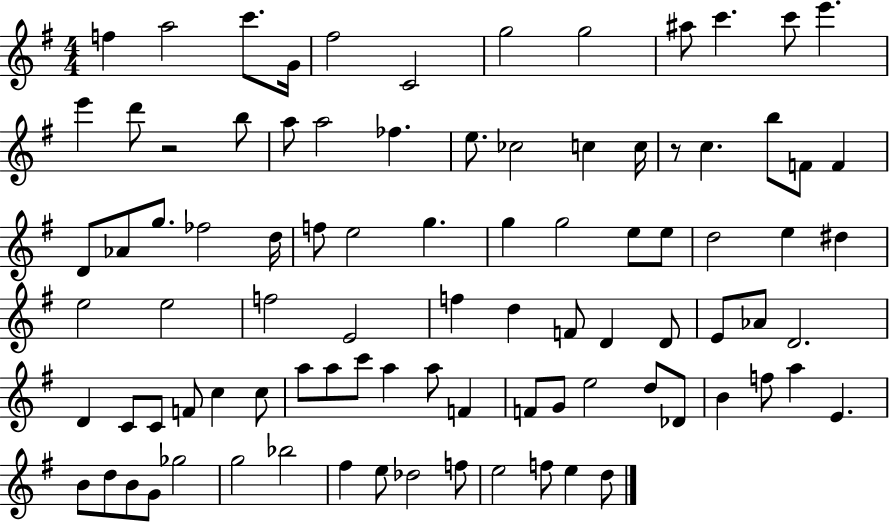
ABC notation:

X:1
T:
M:4/4
L:1/8
K:G
=f2 a4 c'3/2 G/2 | f4 C4 | g4 g4 | ^a c'3 c' e'3 |
e'2 d' z4 b | a a4 _f3 | e3/2 _c4 =c2 =c/2 | z c3 b =F =F2 |
D _A g3/2 _f4 d/2 | =f e4 g3 | g2 g4 e e | d4 e2 ^d2 |
e4 e4 | =f4 E4 | =f2 d2 =F D2 D | E _A D6 |
D2 C C =F c2 c | a a c' a2 a =F2 | =F G e4 d _D | B2 =f a2 E3 |
B d B G _g4 | g4 _b4 | f2 e _d4 =f | e4 =f e2 d |]